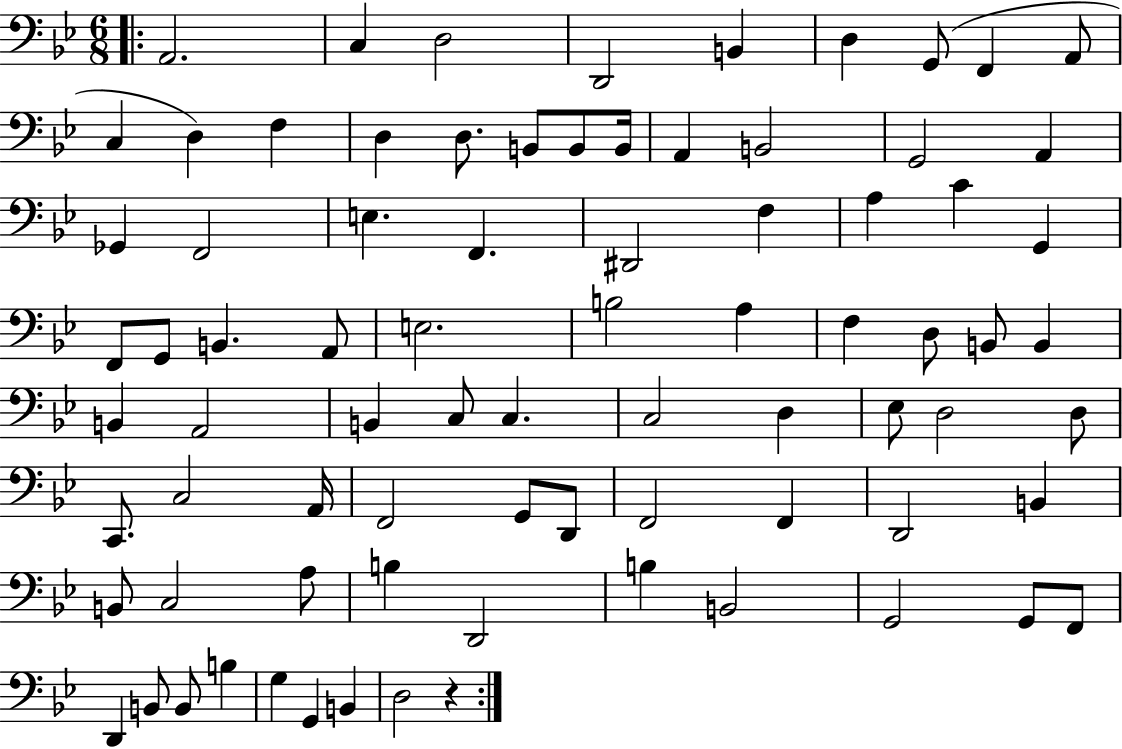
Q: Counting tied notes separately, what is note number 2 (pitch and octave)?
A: C3